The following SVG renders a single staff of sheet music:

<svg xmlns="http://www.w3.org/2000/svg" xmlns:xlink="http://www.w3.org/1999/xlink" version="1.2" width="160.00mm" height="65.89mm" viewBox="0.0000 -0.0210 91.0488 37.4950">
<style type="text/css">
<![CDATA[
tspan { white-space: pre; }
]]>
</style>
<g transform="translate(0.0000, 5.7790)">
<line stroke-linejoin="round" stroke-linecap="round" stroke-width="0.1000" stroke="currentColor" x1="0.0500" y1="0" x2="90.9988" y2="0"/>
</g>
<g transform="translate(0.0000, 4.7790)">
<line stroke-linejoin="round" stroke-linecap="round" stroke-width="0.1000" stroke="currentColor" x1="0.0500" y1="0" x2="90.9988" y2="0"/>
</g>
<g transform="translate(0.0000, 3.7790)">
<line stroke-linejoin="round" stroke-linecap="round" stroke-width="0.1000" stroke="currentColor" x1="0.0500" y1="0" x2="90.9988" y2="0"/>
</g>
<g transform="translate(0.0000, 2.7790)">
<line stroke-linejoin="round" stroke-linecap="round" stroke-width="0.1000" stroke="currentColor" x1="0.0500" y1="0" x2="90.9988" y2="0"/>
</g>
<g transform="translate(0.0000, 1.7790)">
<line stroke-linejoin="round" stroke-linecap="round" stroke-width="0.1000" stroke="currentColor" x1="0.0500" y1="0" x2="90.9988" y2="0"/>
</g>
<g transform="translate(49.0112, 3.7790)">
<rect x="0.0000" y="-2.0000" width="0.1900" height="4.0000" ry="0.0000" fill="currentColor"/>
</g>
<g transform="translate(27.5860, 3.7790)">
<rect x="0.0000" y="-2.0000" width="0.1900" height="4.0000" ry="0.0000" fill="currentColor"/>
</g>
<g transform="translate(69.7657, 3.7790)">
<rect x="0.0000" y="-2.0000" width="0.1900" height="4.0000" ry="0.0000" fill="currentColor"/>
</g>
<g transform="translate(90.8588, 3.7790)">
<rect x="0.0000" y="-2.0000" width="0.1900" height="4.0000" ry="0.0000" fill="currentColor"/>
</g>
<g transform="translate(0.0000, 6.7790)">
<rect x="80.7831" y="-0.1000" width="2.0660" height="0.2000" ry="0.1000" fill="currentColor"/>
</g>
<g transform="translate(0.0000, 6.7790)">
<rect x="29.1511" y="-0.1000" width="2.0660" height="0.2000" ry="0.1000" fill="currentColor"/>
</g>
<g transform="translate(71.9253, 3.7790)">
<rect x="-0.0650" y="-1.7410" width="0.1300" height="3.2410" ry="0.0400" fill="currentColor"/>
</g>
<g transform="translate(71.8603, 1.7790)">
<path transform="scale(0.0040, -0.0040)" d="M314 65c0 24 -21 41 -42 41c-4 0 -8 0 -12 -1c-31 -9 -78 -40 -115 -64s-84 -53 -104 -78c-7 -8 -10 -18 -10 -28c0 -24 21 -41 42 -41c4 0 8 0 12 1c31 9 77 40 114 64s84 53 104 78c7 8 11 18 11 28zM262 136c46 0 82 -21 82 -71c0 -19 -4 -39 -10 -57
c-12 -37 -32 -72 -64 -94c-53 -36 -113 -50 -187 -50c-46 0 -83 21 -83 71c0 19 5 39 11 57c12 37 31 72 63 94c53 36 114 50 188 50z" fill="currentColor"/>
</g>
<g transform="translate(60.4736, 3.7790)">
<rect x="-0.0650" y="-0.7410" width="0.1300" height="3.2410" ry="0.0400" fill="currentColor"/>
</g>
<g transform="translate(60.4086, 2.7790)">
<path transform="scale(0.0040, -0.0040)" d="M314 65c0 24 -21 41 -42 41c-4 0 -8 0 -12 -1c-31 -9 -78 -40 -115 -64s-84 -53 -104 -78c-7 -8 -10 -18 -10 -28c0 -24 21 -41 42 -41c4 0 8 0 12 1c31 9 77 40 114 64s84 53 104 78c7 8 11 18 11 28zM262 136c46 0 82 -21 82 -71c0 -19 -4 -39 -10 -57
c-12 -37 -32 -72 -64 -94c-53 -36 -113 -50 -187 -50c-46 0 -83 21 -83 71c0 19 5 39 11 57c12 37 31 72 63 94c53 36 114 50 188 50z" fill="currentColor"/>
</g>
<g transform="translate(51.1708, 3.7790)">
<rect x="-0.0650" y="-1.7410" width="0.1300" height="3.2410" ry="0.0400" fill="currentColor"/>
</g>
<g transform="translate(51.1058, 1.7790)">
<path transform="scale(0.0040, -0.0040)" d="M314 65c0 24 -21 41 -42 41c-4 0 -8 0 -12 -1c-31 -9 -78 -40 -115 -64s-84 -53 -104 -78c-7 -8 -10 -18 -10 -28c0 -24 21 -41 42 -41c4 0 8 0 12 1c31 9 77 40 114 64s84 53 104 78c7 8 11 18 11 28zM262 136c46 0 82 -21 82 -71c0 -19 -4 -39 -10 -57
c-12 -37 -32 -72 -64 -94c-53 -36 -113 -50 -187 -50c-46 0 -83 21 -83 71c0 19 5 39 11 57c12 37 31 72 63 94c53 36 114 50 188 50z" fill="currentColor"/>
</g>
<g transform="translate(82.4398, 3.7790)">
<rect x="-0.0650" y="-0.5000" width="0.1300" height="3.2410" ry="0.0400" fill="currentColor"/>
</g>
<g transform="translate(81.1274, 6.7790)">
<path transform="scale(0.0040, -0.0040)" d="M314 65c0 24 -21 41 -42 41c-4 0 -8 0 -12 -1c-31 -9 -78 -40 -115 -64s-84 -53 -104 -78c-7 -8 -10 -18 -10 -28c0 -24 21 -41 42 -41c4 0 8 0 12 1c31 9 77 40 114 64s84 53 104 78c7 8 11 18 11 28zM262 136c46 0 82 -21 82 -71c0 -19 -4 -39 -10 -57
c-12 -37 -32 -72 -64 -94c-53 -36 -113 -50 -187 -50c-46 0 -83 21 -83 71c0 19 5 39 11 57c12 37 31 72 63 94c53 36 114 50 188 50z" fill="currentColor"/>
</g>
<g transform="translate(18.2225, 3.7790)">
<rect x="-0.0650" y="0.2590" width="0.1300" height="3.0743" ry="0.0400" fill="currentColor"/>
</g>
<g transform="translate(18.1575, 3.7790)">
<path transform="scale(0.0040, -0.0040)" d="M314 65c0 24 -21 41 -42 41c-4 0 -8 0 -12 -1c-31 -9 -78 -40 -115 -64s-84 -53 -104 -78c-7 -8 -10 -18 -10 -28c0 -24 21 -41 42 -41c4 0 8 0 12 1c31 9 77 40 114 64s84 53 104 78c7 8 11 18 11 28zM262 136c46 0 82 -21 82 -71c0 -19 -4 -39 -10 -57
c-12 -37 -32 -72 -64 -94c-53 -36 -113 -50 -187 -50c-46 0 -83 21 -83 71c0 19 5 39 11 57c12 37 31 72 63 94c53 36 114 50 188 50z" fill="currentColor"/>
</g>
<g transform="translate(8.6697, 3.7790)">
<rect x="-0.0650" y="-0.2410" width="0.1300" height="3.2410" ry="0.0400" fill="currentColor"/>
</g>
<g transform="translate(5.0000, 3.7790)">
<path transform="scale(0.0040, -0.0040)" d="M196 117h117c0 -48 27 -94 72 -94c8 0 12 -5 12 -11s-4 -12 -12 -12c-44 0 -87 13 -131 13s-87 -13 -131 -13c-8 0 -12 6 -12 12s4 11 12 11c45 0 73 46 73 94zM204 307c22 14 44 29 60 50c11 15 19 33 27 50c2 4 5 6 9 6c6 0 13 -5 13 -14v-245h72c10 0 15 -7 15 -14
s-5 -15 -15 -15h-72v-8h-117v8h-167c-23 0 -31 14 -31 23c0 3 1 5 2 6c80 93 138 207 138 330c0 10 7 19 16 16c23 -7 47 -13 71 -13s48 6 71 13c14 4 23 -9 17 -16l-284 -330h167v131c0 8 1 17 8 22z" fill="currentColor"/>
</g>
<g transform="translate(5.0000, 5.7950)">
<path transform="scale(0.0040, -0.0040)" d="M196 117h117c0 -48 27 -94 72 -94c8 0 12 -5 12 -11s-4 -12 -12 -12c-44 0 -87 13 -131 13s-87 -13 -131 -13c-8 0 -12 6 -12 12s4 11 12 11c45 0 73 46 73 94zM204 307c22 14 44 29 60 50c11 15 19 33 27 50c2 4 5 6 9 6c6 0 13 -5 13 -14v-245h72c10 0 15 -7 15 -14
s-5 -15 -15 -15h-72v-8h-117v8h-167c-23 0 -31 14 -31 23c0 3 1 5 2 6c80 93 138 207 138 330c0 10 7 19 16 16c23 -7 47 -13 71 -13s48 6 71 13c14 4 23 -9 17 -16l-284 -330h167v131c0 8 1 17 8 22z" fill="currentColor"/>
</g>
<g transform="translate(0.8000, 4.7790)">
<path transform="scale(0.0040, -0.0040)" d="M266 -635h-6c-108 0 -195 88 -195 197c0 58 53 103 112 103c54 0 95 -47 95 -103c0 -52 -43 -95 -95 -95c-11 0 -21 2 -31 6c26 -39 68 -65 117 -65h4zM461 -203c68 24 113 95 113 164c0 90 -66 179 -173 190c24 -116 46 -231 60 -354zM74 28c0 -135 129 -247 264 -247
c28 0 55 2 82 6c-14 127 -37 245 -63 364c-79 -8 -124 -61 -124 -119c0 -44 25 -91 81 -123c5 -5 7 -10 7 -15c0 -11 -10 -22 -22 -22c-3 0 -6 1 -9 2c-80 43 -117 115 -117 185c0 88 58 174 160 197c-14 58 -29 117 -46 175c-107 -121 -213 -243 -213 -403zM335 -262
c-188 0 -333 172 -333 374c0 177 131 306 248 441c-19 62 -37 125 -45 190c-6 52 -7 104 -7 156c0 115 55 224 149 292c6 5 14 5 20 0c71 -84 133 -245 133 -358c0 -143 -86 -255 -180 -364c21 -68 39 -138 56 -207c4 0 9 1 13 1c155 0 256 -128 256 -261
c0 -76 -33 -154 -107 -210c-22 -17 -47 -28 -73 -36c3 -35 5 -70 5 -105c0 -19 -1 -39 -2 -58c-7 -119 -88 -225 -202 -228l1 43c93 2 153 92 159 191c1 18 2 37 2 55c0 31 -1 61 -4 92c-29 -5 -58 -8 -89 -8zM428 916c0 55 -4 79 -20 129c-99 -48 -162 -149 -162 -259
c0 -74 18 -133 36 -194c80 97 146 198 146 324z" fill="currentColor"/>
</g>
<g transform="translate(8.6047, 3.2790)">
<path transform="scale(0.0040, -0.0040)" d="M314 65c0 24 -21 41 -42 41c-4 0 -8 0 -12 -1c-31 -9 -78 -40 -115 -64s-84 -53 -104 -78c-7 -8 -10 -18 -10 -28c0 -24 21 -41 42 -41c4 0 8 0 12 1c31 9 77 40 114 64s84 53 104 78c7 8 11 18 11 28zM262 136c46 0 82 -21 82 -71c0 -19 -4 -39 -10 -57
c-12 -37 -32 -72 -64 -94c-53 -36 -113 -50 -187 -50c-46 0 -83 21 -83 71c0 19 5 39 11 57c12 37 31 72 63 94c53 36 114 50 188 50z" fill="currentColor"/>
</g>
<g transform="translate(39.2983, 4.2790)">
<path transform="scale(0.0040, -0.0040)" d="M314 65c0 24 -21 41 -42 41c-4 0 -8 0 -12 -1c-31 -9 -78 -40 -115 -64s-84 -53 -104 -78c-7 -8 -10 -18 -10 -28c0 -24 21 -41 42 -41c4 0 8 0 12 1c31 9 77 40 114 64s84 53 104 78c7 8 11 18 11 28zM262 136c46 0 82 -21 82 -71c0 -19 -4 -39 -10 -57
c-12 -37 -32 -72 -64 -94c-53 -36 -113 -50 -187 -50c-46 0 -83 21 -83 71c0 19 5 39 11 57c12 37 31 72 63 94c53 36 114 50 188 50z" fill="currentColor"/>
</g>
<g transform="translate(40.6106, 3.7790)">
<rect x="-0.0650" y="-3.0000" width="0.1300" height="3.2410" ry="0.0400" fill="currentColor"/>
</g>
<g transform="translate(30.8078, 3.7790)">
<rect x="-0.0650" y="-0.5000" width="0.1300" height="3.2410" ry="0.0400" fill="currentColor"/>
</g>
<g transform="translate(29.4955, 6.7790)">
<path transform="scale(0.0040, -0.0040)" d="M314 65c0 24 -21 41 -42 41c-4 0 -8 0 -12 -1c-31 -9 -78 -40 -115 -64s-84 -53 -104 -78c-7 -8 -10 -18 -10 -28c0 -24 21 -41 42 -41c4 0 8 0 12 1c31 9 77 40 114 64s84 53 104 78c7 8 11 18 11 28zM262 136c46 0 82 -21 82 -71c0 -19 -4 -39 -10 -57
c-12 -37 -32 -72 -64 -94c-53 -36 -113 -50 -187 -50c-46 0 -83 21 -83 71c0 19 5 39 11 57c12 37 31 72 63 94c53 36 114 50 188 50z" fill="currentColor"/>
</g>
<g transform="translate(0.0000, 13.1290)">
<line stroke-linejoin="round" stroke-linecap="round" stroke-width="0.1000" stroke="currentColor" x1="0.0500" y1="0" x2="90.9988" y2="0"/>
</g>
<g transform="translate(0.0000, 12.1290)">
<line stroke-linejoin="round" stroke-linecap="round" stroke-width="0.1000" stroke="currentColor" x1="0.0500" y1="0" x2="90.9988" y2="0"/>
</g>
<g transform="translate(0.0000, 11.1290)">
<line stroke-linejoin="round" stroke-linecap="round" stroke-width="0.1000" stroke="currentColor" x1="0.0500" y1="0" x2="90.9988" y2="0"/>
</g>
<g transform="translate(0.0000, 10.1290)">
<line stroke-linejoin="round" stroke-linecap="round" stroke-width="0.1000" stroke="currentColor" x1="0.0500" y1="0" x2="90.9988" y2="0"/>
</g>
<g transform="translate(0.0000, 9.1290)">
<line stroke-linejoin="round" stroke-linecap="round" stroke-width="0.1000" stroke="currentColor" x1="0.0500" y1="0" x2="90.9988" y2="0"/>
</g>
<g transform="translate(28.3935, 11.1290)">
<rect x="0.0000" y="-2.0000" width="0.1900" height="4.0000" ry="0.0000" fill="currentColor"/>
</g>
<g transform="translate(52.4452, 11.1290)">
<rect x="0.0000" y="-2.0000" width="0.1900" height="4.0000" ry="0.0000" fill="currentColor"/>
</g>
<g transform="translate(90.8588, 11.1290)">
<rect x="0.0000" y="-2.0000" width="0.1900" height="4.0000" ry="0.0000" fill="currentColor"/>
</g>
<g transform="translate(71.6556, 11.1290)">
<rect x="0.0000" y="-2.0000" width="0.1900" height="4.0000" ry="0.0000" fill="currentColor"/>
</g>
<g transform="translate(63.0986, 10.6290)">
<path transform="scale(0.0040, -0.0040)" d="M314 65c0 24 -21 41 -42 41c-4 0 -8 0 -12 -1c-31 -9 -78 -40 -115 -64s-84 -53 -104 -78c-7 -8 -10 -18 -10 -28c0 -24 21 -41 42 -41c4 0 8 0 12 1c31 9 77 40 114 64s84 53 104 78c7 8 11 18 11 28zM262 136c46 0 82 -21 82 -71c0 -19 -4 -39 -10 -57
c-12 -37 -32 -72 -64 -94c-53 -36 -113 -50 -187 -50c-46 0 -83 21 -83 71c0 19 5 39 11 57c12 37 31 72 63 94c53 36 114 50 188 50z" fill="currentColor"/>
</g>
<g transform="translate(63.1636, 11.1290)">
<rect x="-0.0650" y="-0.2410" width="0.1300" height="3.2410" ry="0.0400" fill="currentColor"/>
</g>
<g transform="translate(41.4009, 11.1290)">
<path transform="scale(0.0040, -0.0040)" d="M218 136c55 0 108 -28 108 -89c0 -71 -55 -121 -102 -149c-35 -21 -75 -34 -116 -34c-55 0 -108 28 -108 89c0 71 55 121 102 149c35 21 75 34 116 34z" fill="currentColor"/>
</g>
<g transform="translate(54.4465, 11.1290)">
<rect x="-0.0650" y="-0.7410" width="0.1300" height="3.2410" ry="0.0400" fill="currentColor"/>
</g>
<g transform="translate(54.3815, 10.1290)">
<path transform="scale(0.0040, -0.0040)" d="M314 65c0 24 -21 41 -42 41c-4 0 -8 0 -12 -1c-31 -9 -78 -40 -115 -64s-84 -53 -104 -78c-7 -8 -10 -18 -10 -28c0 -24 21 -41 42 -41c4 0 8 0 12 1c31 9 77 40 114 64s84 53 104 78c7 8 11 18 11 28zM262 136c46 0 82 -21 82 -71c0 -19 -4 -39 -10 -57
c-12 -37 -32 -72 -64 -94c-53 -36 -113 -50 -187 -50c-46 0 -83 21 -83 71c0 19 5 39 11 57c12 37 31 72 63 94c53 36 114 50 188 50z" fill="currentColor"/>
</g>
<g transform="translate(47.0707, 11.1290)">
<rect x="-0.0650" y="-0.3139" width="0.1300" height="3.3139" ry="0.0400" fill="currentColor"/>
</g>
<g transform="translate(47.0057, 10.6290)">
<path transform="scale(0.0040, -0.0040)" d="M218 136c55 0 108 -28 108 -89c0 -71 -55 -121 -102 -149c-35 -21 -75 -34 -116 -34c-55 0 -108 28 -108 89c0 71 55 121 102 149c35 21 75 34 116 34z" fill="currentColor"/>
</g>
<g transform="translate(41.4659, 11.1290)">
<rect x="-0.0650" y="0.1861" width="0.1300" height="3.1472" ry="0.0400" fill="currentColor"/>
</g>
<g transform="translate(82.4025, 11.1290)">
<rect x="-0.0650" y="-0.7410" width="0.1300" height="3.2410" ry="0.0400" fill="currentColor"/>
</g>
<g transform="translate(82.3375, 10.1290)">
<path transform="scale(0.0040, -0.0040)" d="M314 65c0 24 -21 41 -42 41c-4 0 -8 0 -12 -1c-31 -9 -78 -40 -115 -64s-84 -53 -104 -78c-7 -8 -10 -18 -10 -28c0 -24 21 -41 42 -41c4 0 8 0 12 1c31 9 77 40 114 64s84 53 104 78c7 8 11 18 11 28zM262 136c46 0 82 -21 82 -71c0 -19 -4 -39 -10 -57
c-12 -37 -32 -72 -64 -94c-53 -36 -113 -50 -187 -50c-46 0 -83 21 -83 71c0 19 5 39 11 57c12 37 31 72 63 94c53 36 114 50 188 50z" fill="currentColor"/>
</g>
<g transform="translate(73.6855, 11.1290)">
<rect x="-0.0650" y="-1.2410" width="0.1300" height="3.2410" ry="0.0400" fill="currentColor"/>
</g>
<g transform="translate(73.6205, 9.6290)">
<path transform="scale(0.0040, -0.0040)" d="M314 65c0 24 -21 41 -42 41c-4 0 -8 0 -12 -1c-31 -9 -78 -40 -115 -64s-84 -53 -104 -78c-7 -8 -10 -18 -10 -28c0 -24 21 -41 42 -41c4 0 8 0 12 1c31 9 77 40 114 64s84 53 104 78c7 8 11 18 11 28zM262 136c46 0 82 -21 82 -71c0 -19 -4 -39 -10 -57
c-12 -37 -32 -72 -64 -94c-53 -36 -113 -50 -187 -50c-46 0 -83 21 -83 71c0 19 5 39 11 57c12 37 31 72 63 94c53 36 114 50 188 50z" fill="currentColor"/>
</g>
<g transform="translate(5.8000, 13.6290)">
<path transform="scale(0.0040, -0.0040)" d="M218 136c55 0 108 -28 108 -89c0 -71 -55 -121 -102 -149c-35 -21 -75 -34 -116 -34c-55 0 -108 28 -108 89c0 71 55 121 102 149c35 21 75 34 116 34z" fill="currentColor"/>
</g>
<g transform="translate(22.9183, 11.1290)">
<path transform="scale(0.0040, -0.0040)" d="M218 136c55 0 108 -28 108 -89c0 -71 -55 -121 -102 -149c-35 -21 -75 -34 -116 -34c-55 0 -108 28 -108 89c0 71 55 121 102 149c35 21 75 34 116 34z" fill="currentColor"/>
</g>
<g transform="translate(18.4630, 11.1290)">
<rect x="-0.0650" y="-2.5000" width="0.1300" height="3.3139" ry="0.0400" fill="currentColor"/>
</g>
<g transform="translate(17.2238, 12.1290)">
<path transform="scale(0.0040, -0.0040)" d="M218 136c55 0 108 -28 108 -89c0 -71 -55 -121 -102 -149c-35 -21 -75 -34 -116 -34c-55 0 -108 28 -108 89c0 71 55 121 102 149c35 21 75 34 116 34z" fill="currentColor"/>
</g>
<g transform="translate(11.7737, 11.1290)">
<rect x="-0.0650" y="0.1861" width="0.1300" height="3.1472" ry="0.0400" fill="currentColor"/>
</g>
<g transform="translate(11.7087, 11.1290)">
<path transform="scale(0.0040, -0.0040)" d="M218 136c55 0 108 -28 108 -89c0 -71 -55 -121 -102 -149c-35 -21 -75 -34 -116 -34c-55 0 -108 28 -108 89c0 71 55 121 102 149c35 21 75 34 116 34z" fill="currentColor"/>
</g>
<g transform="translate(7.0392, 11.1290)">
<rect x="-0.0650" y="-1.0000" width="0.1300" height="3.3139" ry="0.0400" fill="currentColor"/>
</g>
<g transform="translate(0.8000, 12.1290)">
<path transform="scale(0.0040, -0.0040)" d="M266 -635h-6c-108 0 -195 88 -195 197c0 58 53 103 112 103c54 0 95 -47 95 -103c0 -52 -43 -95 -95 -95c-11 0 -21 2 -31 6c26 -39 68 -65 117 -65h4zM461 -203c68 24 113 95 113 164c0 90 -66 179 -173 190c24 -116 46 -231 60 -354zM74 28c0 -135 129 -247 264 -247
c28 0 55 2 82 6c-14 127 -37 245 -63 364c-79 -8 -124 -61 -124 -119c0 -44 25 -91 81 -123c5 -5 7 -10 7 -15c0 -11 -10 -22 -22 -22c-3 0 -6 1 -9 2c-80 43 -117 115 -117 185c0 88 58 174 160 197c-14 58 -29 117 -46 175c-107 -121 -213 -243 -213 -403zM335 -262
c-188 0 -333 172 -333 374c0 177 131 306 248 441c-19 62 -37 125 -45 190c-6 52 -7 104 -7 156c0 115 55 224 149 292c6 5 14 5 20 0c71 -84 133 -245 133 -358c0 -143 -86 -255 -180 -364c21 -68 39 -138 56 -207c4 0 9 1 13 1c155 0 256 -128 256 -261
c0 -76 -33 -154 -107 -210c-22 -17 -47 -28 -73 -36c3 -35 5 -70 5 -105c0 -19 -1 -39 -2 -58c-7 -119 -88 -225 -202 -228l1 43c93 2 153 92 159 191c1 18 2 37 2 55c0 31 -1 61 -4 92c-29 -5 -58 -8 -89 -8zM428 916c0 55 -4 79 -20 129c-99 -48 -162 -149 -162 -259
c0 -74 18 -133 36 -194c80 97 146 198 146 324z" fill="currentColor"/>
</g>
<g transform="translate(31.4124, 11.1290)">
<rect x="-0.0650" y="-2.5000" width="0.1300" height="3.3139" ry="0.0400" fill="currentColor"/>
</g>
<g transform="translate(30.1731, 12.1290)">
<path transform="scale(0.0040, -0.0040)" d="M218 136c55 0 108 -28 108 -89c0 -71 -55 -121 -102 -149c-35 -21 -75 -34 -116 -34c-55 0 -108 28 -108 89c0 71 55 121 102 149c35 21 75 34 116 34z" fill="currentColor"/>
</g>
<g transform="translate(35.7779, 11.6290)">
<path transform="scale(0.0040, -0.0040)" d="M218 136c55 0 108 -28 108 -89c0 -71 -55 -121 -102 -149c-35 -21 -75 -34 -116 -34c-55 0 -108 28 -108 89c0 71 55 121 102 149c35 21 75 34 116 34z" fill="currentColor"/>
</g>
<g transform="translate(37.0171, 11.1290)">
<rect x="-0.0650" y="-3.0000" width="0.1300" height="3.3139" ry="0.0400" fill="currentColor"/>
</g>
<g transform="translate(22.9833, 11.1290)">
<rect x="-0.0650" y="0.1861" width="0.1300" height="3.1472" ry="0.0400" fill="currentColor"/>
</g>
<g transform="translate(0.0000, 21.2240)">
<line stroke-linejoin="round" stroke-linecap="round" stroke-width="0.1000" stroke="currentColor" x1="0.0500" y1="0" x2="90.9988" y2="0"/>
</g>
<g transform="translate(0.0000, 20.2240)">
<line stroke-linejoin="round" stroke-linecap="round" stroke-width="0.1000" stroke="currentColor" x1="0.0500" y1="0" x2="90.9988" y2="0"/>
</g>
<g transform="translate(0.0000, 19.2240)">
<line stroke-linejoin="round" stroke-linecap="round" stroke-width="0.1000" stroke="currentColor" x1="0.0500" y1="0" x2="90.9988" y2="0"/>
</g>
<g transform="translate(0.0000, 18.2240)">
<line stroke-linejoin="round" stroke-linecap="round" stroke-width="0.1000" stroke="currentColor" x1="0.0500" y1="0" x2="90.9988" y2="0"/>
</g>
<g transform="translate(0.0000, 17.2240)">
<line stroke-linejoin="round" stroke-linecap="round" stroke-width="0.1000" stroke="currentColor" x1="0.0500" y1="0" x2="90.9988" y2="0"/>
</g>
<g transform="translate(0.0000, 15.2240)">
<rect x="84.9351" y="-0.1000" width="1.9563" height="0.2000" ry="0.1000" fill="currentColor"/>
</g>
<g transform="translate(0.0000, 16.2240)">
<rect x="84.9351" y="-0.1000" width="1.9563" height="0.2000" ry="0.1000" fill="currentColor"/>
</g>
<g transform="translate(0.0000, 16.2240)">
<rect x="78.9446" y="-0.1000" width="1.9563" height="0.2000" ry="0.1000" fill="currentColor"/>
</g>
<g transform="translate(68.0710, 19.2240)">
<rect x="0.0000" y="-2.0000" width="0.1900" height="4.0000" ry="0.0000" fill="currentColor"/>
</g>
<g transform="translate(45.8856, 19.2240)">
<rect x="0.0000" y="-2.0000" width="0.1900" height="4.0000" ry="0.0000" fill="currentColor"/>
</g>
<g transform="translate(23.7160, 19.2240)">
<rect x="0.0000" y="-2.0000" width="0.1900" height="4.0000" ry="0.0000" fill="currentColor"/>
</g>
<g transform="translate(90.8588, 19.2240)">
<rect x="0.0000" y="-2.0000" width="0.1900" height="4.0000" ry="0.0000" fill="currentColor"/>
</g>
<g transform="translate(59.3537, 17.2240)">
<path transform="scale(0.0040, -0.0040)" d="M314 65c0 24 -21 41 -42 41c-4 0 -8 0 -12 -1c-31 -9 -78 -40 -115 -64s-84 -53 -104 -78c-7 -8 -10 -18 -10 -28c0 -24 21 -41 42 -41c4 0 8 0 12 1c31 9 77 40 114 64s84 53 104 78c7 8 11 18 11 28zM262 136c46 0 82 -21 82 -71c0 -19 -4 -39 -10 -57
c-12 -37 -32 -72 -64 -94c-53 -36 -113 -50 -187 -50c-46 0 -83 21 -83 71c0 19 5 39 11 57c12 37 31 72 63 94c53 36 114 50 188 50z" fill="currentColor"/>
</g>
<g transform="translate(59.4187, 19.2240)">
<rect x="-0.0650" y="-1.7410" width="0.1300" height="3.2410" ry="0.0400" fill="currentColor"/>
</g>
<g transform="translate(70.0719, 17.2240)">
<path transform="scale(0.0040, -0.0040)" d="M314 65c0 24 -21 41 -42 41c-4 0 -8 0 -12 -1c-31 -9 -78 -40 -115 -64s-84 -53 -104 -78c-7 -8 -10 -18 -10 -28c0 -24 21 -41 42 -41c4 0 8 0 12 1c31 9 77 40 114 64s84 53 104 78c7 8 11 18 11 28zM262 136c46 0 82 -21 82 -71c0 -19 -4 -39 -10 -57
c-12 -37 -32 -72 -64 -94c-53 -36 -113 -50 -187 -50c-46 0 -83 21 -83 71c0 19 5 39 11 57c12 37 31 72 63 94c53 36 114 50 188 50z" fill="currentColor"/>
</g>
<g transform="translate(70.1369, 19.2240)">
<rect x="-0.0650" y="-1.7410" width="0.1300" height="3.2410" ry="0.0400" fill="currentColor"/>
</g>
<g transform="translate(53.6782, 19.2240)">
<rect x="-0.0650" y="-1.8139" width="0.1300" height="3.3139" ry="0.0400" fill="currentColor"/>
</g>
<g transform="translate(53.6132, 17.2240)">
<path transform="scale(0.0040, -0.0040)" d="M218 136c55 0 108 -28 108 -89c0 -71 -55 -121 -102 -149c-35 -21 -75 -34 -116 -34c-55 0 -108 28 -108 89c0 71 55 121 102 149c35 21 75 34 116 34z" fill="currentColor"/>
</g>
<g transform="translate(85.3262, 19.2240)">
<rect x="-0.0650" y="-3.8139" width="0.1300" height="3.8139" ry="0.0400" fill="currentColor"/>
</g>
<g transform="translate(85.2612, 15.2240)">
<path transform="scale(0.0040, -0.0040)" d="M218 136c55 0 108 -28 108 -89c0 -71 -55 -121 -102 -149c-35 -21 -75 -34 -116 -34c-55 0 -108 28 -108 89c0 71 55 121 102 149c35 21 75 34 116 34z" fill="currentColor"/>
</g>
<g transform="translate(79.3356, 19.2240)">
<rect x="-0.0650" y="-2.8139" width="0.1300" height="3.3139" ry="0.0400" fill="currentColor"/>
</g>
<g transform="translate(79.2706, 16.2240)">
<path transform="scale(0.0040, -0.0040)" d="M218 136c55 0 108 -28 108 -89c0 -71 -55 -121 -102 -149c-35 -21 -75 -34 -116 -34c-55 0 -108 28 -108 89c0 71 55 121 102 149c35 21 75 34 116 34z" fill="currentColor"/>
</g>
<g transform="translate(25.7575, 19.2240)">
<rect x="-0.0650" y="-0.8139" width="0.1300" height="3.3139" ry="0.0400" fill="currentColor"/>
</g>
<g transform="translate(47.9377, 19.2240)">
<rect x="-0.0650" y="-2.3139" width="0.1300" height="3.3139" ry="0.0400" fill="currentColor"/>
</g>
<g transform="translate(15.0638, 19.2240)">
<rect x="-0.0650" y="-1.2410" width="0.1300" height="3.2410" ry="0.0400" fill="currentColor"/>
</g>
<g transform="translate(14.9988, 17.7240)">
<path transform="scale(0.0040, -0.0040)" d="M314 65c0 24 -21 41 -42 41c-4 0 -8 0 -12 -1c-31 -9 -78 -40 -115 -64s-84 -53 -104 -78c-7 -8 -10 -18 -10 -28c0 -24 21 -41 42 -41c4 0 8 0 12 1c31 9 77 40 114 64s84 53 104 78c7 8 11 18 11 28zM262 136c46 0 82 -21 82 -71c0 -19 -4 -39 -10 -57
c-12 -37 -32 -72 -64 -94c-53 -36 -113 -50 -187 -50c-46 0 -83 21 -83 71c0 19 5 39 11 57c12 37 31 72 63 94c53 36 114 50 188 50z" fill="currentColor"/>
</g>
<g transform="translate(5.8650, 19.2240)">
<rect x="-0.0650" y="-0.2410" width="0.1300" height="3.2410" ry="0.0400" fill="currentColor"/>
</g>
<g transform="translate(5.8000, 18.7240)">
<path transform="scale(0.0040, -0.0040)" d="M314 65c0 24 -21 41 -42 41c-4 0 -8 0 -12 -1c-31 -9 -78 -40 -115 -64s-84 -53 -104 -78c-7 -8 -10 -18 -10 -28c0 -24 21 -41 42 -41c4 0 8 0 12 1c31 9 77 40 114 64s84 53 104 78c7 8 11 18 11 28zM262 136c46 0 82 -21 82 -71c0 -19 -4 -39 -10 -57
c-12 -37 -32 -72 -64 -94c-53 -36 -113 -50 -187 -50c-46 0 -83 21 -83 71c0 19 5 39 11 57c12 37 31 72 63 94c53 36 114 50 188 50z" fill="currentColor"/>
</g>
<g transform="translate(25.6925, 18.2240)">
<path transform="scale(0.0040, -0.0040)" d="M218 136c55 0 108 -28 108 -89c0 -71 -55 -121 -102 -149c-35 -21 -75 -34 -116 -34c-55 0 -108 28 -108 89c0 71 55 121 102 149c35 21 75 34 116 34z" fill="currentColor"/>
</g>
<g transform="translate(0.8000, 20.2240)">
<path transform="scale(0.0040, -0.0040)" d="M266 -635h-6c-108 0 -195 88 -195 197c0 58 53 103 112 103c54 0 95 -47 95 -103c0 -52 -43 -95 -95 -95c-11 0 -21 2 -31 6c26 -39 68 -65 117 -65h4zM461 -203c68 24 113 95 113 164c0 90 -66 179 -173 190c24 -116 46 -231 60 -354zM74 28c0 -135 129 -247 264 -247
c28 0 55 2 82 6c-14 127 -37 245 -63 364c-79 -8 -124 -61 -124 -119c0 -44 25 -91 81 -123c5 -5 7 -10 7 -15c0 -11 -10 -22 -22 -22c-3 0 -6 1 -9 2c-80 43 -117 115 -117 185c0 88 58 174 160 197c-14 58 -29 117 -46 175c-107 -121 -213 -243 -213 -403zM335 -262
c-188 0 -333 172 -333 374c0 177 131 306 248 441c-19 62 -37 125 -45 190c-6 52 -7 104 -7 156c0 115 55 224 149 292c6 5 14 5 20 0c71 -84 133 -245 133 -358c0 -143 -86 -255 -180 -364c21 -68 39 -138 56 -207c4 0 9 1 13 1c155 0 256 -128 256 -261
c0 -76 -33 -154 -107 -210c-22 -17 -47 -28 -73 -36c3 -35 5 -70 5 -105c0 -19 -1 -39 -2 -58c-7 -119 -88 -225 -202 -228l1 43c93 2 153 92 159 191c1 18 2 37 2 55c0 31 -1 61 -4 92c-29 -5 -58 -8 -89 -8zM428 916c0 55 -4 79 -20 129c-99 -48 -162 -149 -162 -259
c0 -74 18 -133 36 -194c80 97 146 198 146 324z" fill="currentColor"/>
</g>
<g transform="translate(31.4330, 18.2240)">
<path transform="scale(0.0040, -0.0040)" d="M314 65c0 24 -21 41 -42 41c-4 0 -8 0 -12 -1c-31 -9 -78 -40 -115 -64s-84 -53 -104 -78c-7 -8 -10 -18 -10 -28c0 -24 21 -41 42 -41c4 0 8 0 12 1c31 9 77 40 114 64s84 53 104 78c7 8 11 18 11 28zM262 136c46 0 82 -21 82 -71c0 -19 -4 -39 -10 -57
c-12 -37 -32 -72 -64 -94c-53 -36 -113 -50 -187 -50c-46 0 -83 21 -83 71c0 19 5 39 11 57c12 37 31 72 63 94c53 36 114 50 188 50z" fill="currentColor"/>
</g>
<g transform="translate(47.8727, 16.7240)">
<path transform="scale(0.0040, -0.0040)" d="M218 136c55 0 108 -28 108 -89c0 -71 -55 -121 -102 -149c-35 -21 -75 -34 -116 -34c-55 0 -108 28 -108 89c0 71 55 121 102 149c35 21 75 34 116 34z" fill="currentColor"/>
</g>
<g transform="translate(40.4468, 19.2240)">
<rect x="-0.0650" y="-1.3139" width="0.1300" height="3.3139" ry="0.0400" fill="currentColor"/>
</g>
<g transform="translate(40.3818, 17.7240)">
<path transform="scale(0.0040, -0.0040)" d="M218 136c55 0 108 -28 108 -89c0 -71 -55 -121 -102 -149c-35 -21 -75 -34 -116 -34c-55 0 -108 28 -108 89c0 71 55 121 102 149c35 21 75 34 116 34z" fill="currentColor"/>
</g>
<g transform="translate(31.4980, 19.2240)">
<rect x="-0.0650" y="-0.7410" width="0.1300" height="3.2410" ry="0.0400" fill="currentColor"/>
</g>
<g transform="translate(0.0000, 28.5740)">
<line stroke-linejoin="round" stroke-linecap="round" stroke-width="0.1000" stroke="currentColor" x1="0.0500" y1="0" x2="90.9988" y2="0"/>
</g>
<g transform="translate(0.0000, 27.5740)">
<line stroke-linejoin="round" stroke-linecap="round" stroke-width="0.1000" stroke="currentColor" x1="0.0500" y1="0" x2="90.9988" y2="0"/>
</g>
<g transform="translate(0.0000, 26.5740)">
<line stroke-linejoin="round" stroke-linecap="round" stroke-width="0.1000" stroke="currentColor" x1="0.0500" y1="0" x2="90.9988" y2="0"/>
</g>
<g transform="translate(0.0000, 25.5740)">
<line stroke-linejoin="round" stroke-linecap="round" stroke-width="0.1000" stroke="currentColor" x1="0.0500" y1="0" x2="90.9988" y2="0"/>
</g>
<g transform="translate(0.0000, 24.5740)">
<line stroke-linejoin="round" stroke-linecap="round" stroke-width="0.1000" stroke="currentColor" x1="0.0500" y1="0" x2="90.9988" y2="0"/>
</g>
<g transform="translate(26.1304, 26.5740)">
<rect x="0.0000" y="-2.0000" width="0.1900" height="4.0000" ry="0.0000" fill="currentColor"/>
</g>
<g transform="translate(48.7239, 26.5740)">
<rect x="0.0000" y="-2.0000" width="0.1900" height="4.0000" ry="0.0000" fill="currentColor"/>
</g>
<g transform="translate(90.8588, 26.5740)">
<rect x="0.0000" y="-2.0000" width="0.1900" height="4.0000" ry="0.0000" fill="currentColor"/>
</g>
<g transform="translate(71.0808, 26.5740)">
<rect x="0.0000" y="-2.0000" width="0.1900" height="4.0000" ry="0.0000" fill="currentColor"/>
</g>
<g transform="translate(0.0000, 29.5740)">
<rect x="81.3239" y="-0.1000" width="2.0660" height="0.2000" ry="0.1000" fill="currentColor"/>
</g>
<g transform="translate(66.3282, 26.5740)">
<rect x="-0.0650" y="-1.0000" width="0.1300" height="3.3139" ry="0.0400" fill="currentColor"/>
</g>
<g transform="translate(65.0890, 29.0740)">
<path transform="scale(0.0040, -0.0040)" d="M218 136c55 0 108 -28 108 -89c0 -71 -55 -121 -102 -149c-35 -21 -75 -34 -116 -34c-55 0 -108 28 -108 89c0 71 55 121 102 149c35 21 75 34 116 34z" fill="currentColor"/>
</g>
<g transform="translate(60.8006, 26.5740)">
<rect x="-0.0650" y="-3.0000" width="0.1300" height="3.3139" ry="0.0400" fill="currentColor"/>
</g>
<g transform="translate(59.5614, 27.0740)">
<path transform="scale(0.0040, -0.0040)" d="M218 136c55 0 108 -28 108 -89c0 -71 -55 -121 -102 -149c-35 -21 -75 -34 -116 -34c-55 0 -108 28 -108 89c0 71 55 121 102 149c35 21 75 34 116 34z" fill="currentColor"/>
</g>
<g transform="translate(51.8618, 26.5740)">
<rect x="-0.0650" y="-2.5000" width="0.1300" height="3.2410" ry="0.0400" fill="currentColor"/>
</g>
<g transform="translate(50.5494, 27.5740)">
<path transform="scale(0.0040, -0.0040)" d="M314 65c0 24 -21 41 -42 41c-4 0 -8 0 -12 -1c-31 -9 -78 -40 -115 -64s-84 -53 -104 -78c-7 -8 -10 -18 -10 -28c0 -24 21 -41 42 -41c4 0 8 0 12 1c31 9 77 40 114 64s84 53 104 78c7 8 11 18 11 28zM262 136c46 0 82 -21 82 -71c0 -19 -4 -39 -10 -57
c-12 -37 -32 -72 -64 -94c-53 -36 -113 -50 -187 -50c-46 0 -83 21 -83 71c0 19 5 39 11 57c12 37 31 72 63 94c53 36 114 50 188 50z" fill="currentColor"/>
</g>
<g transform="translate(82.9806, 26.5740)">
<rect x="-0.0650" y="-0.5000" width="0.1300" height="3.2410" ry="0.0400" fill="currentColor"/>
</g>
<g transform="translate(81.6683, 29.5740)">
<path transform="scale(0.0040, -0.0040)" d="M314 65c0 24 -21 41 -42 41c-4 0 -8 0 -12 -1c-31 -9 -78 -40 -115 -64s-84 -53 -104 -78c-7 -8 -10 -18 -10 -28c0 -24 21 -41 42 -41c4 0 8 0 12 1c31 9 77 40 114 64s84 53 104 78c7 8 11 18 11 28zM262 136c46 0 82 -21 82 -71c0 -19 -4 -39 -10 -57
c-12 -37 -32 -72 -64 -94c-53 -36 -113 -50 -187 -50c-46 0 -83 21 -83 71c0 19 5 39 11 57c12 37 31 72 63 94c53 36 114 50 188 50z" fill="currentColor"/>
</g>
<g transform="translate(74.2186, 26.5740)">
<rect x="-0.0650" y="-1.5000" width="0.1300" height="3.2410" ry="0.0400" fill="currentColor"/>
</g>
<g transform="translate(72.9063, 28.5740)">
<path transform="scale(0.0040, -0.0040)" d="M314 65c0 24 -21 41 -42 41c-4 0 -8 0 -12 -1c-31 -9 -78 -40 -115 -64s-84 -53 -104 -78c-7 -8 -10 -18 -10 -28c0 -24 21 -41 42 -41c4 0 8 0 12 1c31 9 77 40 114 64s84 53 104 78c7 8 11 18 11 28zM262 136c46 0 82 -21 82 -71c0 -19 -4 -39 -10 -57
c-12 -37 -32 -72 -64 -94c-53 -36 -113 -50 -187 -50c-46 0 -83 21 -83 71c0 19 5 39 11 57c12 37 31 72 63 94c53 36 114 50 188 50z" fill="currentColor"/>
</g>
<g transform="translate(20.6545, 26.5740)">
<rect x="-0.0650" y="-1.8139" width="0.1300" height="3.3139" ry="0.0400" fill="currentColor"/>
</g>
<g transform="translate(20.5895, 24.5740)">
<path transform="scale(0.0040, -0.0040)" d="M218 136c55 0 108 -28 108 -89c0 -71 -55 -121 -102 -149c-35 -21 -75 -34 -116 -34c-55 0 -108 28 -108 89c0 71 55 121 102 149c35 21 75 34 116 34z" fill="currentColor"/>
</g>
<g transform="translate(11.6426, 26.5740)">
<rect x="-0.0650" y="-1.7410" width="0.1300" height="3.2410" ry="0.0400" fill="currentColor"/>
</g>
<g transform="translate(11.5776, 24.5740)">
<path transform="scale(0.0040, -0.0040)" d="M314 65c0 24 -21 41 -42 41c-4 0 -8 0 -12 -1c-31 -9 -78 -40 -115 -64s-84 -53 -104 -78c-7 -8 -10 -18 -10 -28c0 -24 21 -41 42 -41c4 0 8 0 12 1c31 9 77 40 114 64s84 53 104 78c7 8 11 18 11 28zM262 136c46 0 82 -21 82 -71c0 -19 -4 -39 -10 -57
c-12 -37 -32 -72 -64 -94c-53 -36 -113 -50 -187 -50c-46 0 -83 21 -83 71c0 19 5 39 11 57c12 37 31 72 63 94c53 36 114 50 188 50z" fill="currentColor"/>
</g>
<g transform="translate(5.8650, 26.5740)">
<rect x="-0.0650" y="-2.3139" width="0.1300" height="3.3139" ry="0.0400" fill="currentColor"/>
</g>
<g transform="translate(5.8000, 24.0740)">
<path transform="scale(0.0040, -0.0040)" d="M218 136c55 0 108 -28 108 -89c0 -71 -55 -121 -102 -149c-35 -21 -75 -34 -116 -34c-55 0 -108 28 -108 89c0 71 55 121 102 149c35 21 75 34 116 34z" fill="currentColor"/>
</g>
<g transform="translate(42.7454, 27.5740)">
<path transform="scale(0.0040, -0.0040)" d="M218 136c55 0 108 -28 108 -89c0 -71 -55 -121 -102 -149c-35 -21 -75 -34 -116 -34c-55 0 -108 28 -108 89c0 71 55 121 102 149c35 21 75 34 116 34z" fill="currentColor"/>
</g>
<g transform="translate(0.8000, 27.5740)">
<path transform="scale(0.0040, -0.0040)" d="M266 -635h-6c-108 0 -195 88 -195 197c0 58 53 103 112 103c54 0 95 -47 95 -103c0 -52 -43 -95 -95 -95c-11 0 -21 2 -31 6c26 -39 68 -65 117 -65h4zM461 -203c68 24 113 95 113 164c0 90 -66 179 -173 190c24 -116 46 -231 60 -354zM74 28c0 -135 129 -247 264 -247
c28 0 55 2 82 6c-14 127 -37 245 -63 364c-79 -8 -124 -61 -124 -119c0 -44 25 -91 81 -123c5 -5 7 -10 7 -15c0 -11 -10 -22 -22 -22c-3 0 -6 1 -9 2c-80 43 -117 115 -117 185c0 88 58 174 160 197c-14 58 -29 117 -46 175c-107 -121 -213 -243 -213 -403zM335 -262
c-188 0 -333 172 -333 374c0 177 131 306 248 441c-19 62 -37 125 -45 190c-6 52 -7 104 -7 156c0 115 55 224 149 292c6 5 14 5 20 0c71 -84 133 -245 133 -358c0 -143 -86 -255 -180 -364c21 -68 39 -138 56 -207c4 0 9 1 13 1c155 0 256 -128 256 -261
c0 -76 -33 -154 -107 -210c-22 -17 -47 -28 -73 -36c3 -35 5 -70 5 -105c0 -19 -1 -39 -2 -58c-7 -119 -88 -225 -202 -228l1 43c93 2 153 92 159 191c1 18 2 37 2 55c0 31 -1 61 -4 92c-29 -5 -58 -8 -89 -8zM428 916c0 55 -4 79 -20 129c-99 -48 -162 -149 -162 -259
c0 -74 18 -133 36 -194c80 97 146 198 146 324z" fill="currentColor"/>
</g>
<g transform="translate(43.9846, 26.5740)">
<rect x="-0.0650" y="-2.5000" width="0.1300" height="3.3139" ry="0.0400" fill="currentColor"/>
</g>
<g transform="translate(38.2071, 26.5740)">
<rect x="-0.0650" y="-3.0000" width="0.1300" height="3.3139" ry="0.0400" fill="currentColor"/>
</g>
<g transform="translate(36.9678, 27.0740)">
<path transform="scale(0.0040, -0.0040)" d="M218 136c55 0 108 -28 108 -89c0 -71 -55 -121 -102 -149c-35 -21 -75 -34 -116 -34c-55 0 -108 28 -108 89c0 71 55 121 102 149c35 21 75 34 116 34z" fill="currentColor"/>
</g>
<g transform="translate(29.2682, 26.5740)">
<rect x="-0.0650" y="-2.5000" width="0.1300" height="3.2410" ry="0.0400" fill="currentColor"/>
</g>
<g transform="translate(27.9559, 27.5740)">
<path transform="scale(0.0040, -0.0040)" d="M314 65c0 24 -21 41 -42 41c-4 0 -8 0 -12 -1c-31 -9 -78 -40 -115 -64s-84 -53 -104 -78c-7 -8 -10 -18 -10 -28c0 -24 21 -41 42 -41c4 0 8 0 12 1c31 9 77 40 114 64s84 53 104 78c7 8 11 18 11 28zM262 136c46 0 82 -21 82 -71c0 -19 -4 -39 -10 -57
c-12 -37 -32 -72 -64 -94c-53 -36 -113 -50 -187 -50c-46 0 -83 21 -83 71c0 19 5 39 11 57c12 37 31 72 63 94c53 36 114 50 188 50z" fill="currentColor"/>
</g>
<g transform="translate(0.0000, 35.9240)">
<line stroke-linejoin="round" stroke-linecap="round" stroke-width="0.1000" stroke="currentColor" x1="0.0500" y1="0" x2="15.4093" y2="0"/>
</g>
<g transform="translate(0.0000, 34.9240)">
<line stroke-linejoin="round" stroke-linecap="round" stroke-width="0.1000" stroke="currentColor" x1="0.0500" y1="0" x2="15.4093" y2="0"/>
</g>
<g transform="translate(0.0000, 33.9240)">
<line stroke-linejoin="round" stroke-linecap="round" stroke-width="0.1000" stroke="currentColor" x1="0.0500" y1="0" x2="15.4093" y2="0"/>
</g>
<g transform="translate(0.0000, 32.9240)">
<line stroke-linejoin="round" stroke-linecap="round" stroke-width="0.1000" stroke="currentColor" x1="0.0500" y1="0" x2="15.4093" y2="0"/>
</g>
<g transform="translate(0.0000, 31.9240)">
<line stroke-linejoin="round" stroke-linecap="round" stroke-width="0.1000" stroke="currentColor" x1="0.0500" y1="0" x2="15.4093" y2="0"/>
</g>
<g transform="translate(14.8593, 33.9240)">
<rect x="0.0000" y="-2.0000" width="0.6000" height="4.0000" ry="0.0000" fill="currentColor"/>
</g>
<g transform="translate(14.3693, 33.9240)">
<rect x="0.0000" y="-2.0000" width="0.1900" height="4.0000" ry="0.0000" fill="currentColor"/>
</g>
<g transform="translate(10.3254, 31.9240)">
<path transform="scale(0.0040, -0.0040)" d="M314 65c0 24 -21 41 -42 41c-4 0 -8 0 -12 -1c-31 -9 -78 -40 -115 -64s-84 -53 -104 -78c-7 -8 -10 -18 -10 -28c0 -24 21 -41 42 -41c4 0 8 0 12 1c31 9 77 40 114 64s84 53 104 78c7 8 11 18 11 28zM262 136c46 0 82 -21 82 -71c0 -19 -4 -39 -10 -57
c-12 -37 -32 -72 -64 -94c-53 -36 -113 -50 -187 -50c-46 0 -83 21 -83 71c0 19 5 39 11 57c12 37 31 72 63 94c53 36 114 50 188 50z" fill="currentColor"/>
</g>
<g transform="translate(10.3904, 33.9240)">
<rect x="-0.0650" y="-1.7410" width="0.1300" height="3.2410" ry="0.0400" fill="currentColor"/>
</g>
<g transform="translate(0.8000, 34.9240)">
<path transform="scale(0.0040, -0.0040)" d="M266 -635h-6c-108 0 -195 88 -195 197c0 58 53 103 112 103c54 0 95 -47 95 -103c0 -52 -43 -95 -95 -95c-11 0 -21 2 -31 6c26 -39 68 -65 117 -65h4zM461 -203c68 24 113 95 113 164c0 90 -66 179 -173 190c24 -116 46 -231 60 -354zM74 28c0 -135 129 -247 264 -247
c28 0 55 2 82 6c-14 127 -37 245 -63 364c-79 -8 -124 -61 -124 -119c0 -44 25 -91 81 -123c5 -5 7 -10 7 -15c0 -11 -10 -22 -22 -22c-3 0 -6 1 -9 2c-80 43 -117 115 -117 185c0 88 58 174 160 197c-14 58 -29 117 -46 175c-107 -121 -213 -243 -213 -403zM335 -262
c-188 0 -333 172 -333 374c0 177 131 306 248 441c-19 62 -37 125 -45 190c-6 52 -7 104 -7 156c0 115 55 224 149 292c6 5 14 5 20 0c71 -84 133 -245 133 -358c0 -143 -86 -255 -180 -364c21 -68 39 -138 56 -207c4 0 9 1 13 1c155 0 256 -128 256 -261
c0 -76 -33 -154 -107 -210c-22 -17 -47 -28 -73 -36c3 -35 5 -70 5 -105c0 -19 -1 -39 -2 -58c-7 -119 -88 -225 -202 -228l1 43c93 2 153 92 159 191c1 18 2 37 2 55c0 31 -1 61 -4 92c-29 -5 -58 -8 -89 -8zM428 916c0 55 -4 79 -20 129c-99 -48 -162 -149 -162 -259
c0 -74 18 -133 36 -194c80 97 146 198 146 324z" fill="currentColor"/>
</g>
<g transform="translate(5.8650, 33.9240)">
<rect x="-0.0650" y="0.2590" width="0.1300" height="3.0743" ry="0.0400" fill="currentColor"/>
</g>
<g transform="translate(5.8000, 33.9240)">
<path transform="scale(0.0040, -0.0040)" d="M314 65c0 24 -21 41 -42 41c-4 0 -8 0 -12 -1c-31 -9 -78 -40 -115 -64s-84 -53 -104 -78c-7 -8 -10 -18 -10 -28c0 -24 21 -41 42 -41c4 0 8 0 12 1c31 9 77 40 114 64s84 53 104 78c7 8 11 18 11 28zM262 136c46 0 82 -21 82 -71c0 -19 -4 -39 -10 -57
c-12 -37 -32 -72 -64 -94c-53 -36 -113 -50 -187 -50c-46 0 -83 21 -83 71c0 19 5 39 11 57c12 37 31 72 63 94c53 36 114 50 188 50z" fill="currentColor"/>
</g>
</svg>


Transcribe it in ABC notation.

X:1
T:
M:4/4
L:1/8
K:C
c4 B4 | C4 A4 | f4 d4 | f4 C4 |
D2 B2 G2 B2 | G2 A2 B2 c2 | d4 c4 | e4 d4 |
c4 e4 | d2 d4 e2 | g2 f2 f4 | f4 a2 c'2 |
g2 f4 f2 | G4 A2 G2 | G4 A2 D2 | E4 C4 |
B4 f4 |]